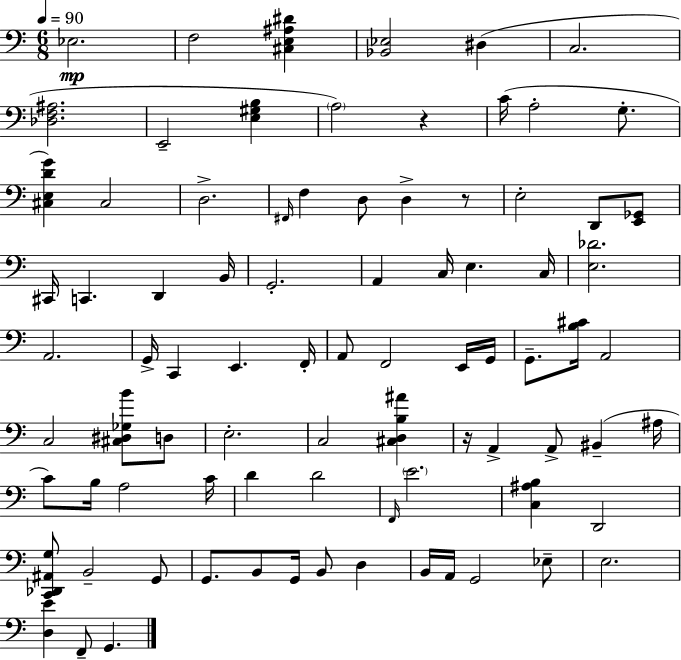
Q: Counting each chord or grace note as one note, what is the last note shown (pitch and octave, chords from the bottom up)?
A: G2